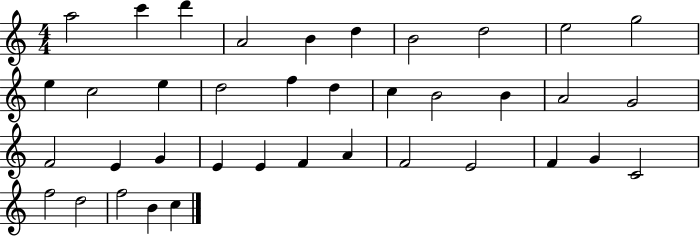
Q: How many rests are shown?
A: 0